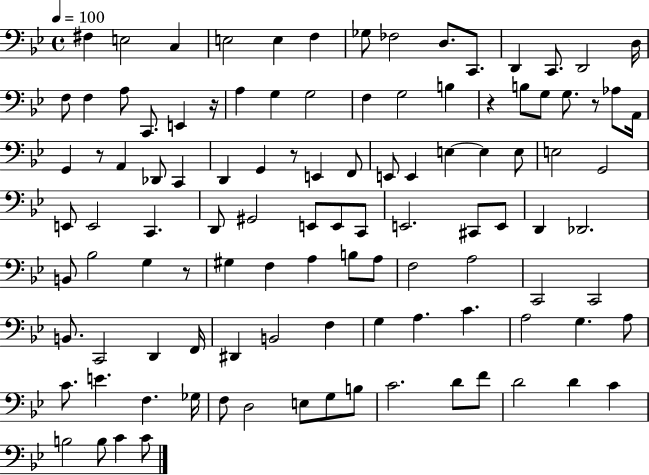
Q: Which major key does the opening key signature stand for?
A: Bb major